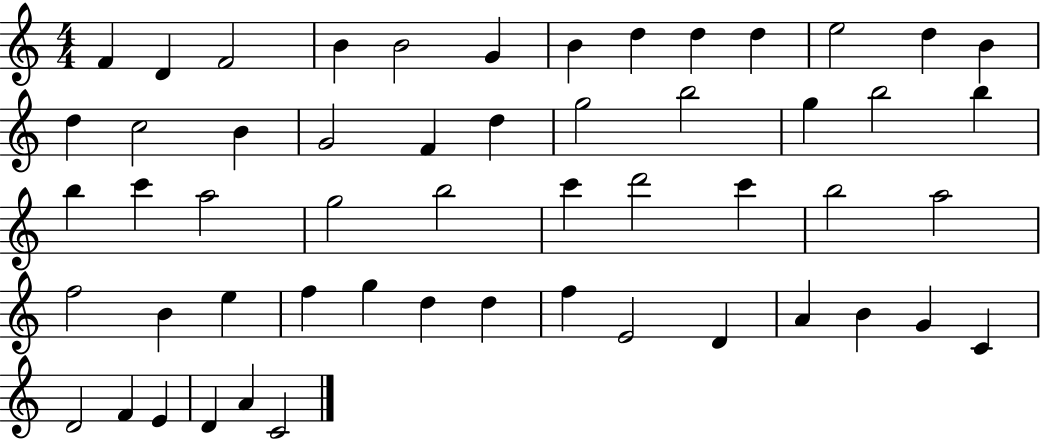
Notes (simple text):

F4/q D4/q F4/h B4/q B4/h G4/q B4/q D5/q D5/q D5/q E5/h D5/q B4/q D5/q C5/h B4/q G4/h F4/q D5/q G5/h B5/h G5/q B5/h B5/q B5/q C6/q A5/h G5/h B5/h C6/q D6/h C6/q B5/h A5/h F5/h B4/q E5/q F5/q G5/q D5/q D5/q F5/q E4/h D4/q A4/q B4/q G4/q C4/q D4/h F4/q E4/q D4/q A4/q C4/h